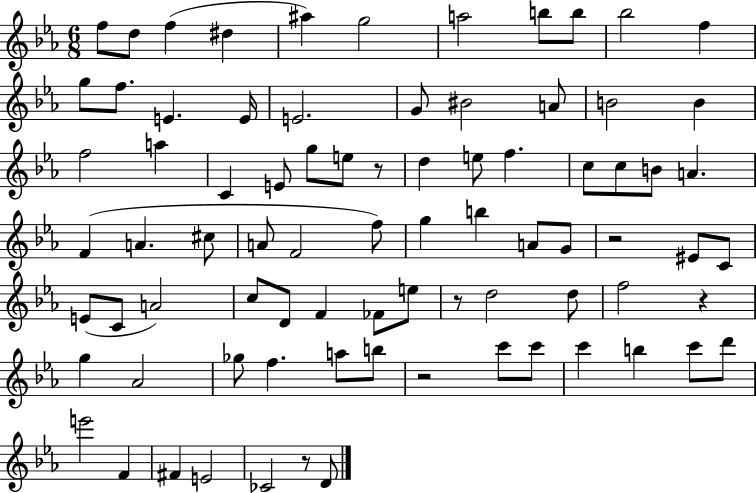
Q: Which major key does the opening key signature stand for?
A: Eb major